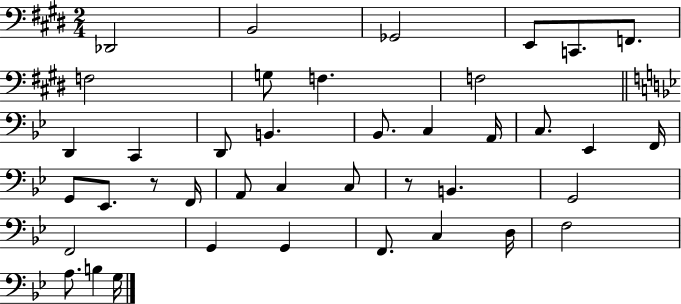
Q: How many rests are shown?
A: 2